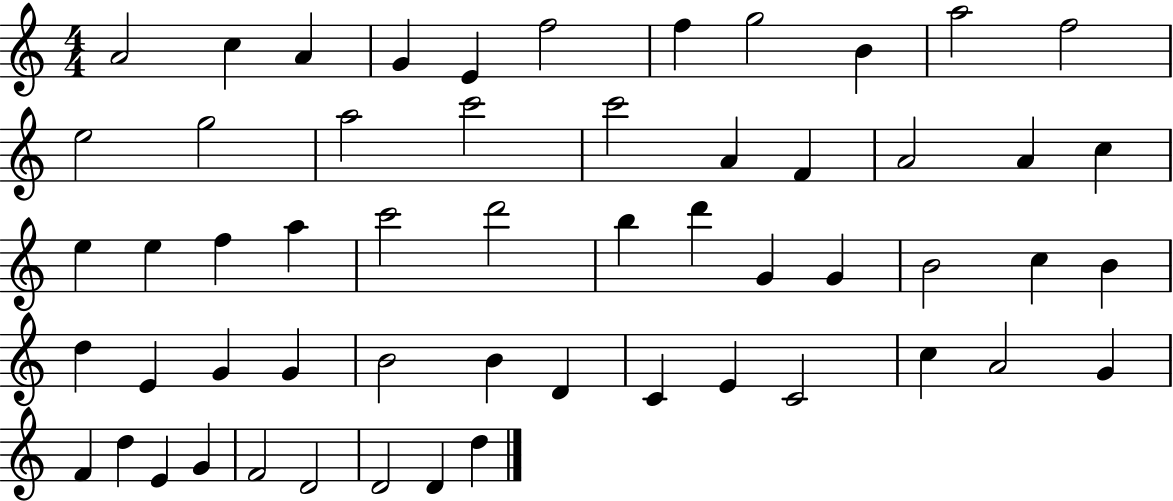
{
  \clef treble
  \numericTimeSignature
  \time 4/4
  \key c \major
  a'2 c''4 a'4 | g'4 e'4 f''2 | f''4 g''2 b'4 | a''2 f''2 | \break e''2 g''2 | a''2 c'''2 | c'''2 a'4 f'4 | a'2 a'4 c''4 | \break e''4 e''4 f''4 a''4 | c'''2 d'''2 | b''4 d'''4 g'4 g'4 | b'2 c''4 b'4 | \break d''4 e'4 g'4 g'4 | b'2 b'4 d'4 | c'4 e'4 c'2 | c''4 a'2 g'4 | \break f'4 d''4 e'4 g'4 | f'2 d'2 | d'2 d'4 d''4 | \bar "|."
}